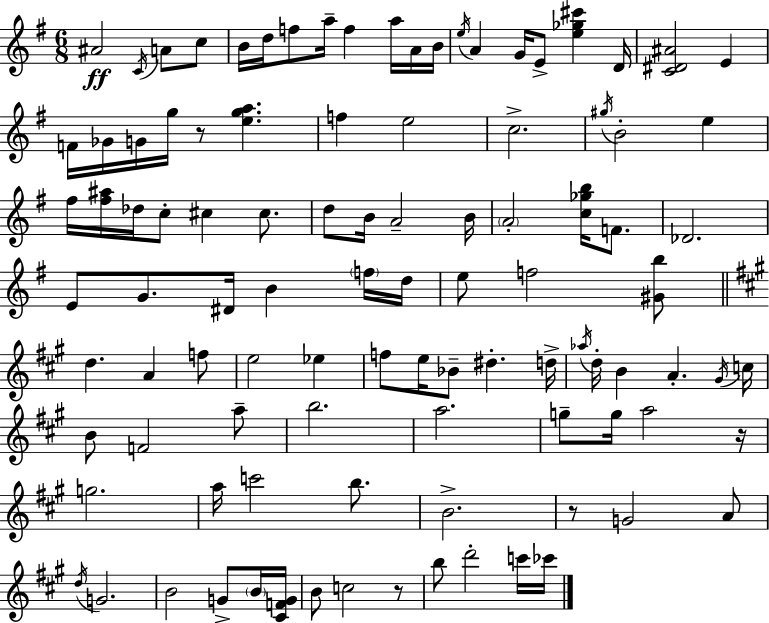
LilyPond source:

{
  \clef treble
  \numericTimeSignature
  \time 6/8
  \key g \major
  ais'2\ff \acciaccatura { c'16 } a'8 c''8 | b'16 d''16 f''8 a''16-- f''4 a''16 a'16 b'16 | \acciaccatura { e''16 } a'4 g'16 e'8-> <e'' ges'' cis'''>4 d'16 | <c' dis' ais'>2 e'4 | \break f'16 ges'16 g'16 g''16 r8 <e'' g'' a''>4. | f''4 e''2 | c''2.-> | \acciaccatura { gis''16 } b'2-. e''4 | \break fis''16 <fis'' ais''>16 des''16 c''8-. cis''4 cis''8. | d''8 b'16 a'2-- b'16 | \parenthesize a'2-. <c'' ges'' b''>16 f'8. | des'2. | \break e'8 g'8. dis'16 b'4 \parenthesize f''16 d''16 | e''8 f''2 <gis' b''>8 | \bar "||" \break \key a \major d''4. a'4 f''8 | e''2 ees''4 | f''8 e''16 bes'8-- dis''4.-. d''16-> | \acciaccatura { aes''16 } d''16-. b'4 a'4.-. \acciaccatura { gis'16 } c''16 | \break b'8 f'2 a''8-- | b''2. | a''2. | g''8-- g''16 a''2 r16 | \break g''2. | a''16 c'''2 b''8. | b'2.-> | r8 g'2 a'8 | \break \acciaccatura { d''16 } g'2. | b'2 g'8-> \parenthesize b'16 <cis' f' g'>16 | b'8 c''2 r8 | b''8 d'''2-. c'''16 ces'''16 | \break \bar "|."
}